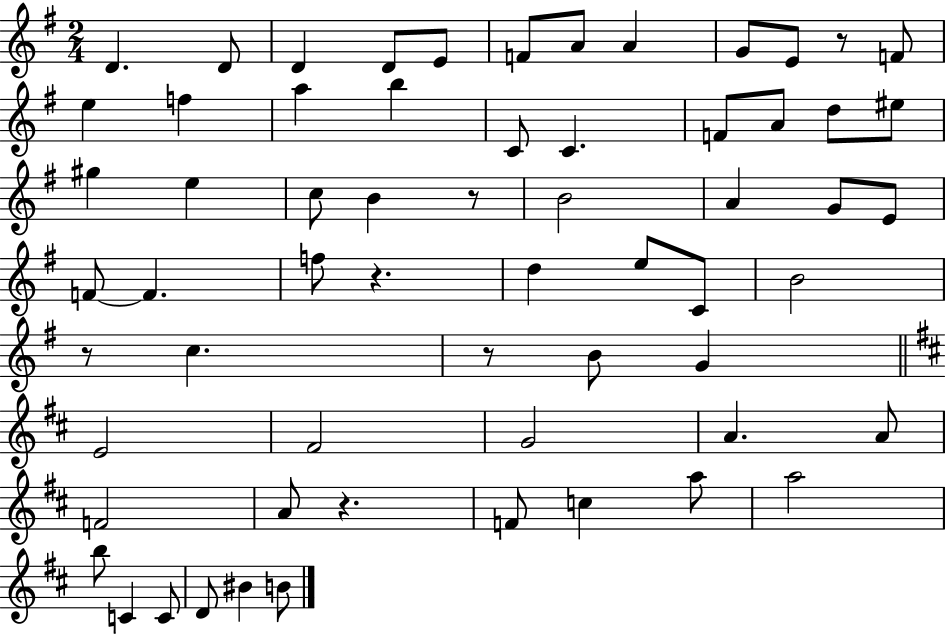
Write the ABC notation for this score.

X:1
T:
M:2/4
L:1/8
K:G
D3 D | D2 D E | =F A A2 | G E z =F |
e2 =f2 | a2 b2 | C C3 | =F A d ^e |
^g2 e2 | c B2 z | B4 | A2 G E |
=F- =F3 | =f z3 | d2 e C | B4 |
z c3 | z B G2 ||
K:D
E4 | F4 | G4 | A3 A |
=F4 | A z3 | =F =c2 a | a4 |
b =C2 =C | D ^B2 =B |]